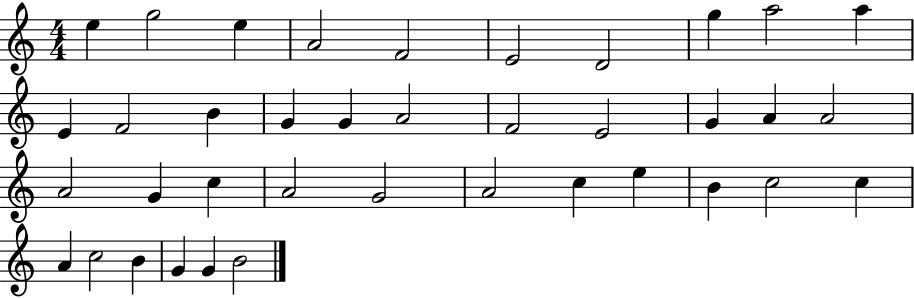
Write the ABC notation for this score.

X:1
T:
M:4/4
L:1/8
K:C
e2 g4 e2 | A4 F4 | E4 D4 | g2 a4 a2 |
E2 F4 B2 | G2 G2 A4 | F4 E4 | G2 A2 A4 |
A4 G2 c2 | A4 G4 | A4 c2 e2 | B2 c4 c2 |
A2 c4 B2 | G2 G2 B4 |]